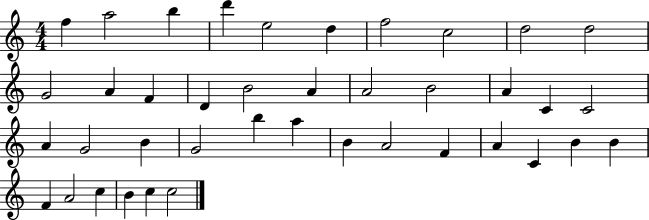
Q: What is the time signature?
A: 4/4